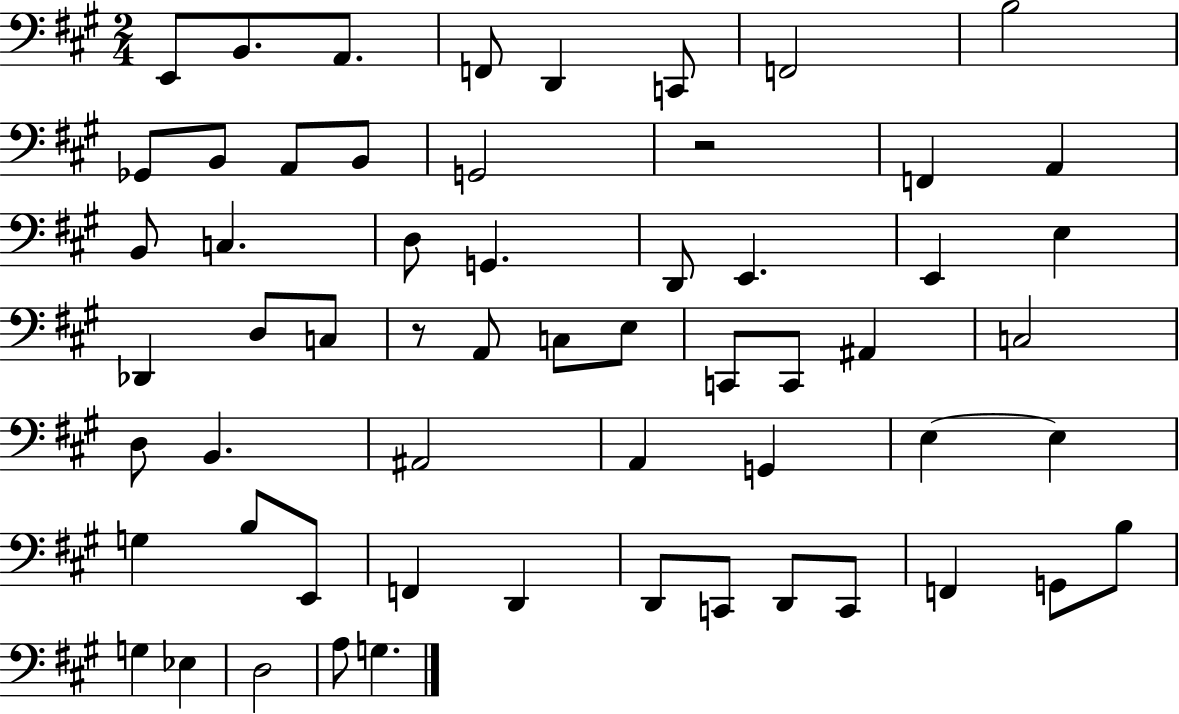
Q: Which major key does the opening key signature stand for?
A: A major